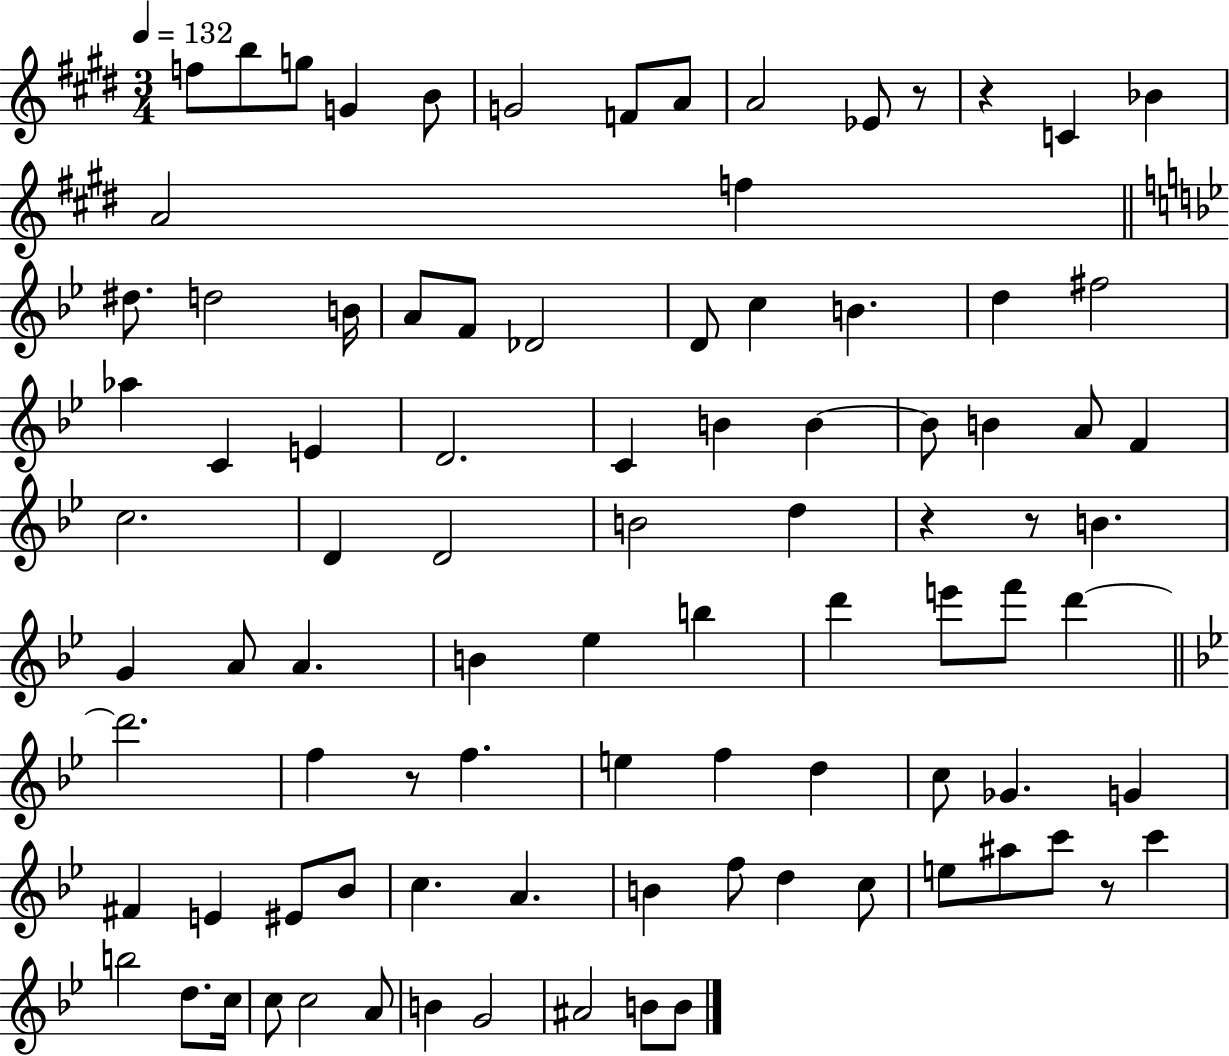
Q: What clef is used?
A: treble